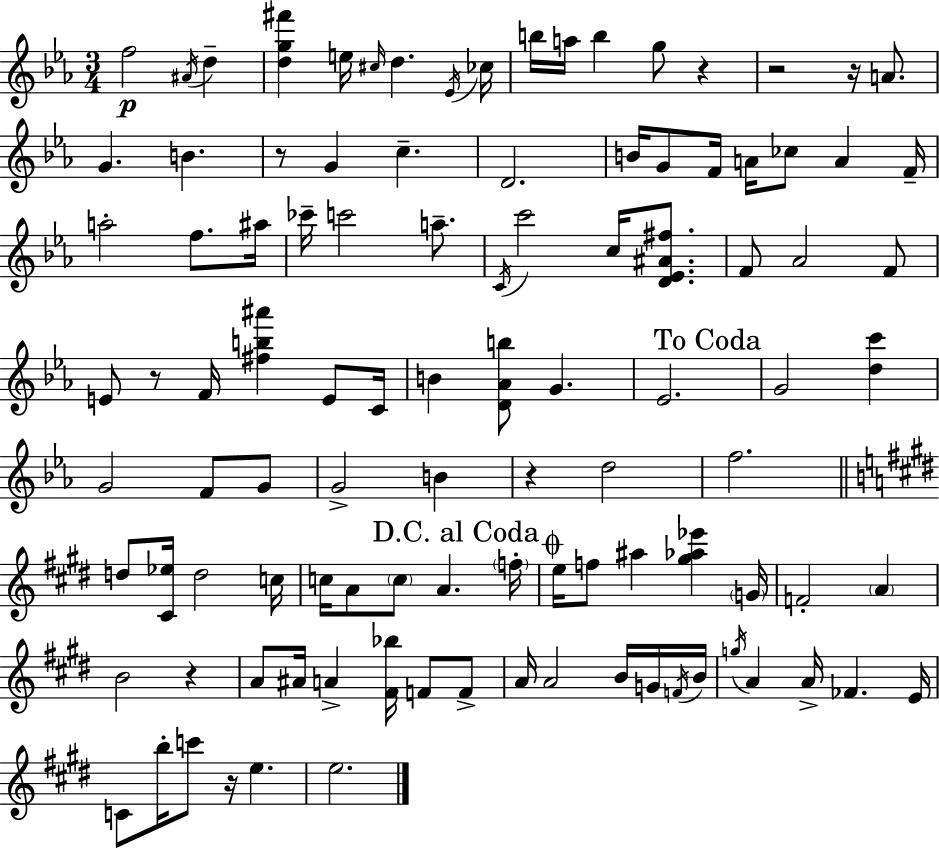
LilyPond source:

{
  \clef treble
  \numericTimeSignature
  \time 3/4
  \key c \minor
  f''2\p \acciaccatura { ais'16 } d''4-- | <d'' g'' fis'''>4 e''16 \grace { cis''16 } d''4. \acciaccatura { ees'16 } ces''16 | b''16 a''16 b''4 g''8 r4 | r2 r16 a'8. | \break g'4. b'4. | r8 g'4 c''4.-- | d'2. | b'16 g'8 f'16 a'16 ces''8 a'4 f'16-- | \break a''2-. f''8. ais''16 | ces'''16-- c'''2 a''8.-- | \acciaccatura { c'16 } c'''2 c''16 <d' ees' ais' fis''>8. | f'8 aes'2 f'8 | \break e'8 r8 f'16 <fis'' b'' ais'''>4 e'8 c'16 | b'4 <d' aes' b''>8 g'4. | ees'2. | \once \override Score.RehearsalMark.break-visibility = #begin-of-line-invisible \once \override Score.RehearsalMark.self-alignment-X = #RIGHT \mark "To Coda" g'2 <d'' c'''>4 | \break g'2 f'8 g'8 | g'2-> b'4 | r4 d''2 | f''2. | \break \bar "||" \break \key e \major d''8 <cis' ees''>16 d''2 c''16 | c''16 a'8 \parenthesize c''8 a'4. \parenthesize f''16-. | \once \override Score.RehearsalMark.break-visibility = #begin-of-line-invisible \once \override Score.RehearsalMark.self-alignment-X = #RIGHT \mark "D.C. al Coda" <>^\markup { \musicglyph "scripts.coda" } e''16 f''8 ais''4 <gis'' aes'' ees'''>4 \parenthesize g'16 | f'2-. \parenthesize a'4 | \break b'2 r4 | a'8 ais'16 a'4-> <fis' bes''>16 f'8 f'8-> | a'16 a'2 b'16 g'16 \acciaccatura { f'16 } b'16 | \acciaccatura { g''16 } a'4 a'16-> fes'4. e'16 | \break c'8 b''16-. c'''8 r16 e''4. | e''2. | \bar "|."
}